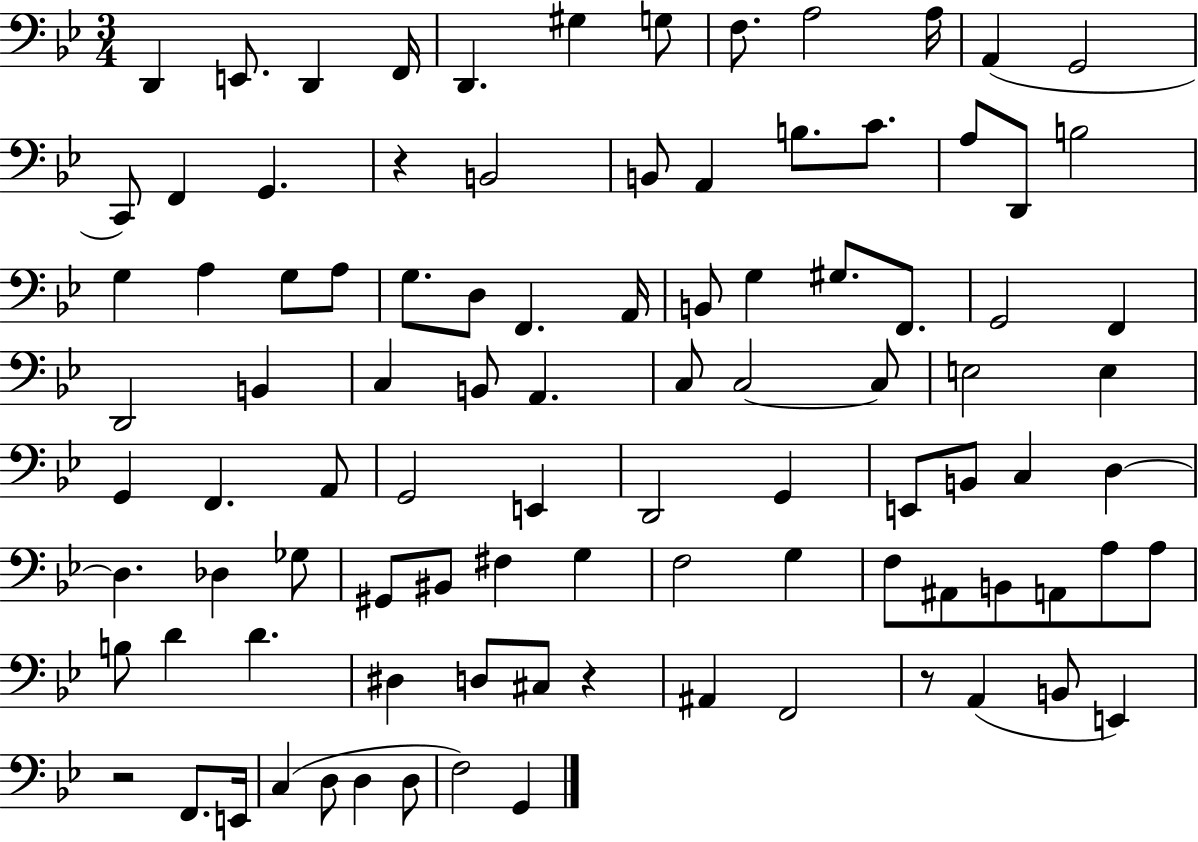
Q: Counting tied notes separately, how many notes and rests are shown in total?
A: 96